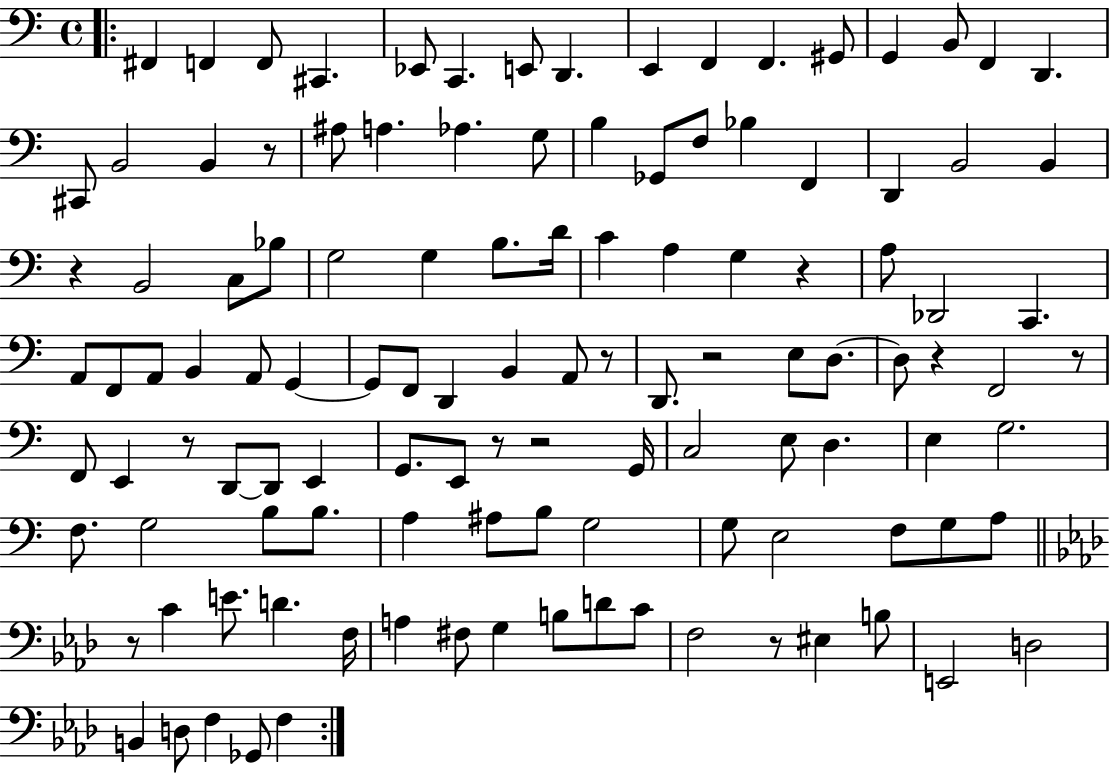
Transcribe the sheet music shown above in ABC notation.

X:1
T:
M:C
L:1/8
K:C clef=bass
|: ^F,,2 =F,,2 =F,, ^C,,3 | _E,, C,,3 =E,, D,,3 | E,,2 F,,2 F,,3 ^G,, | G,,2 B,, F,,2 D,,3 |
^C,, B,,4 B,,2 z | ^A, =A,3 _A,3 G, | B,2 _G,, F, _B,2 F,,2 | D,,2 B,,4 B,,2 |
z2 B,,4 C, _B, | G,4 G,2 B,3/2 D/2 | C2 A,2 G,2 z2 | A, _D,,4 C,,3 |
A,, F,, A,, B,,2 A,, G,,2- | G,, F,, D,,2 B,,2 A,, z | D,,3/2 z4 E, D,3/2- | D, z2 F,,4 z |
F,, E,,2 z D,,- D,, E,,2 | G,,3/2 E,, z z4 G,,/2 | C,4 E, D,3 | E,2 G,6 |
F,3/2 G,4 B, B,3/2 | A,2 ^A, B, G,4 | G, E,4 F, G, A, ||
K:Ab clef=bass
z C2 =E3/2 =D3 F,/2 | =A,2 ^F, G,2 =B, =D C | F,4 z ^E,2 =B, | =E,,4 =D,4 |
=B,,2 =D, F,2 _G,, F,2 :|